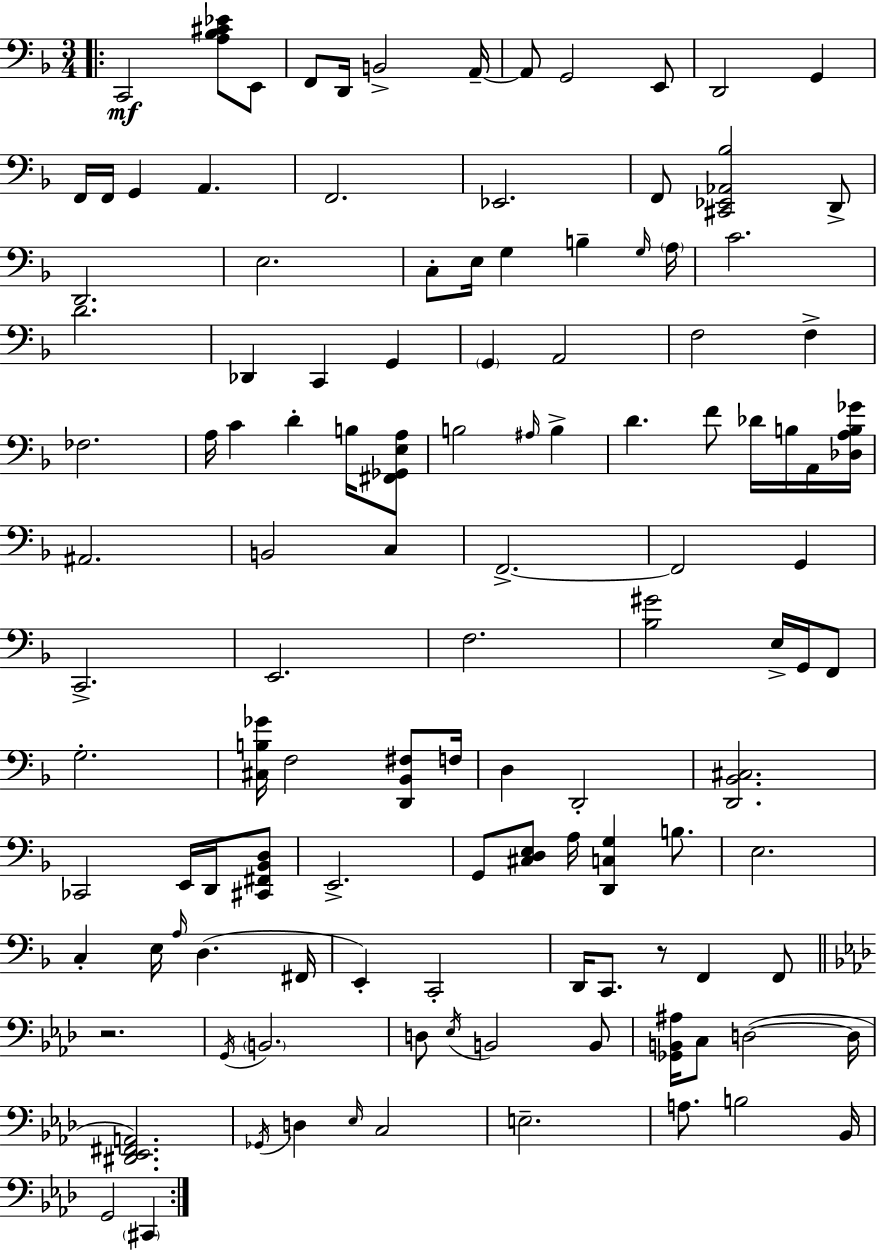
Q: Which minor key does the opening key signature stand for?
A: D minor